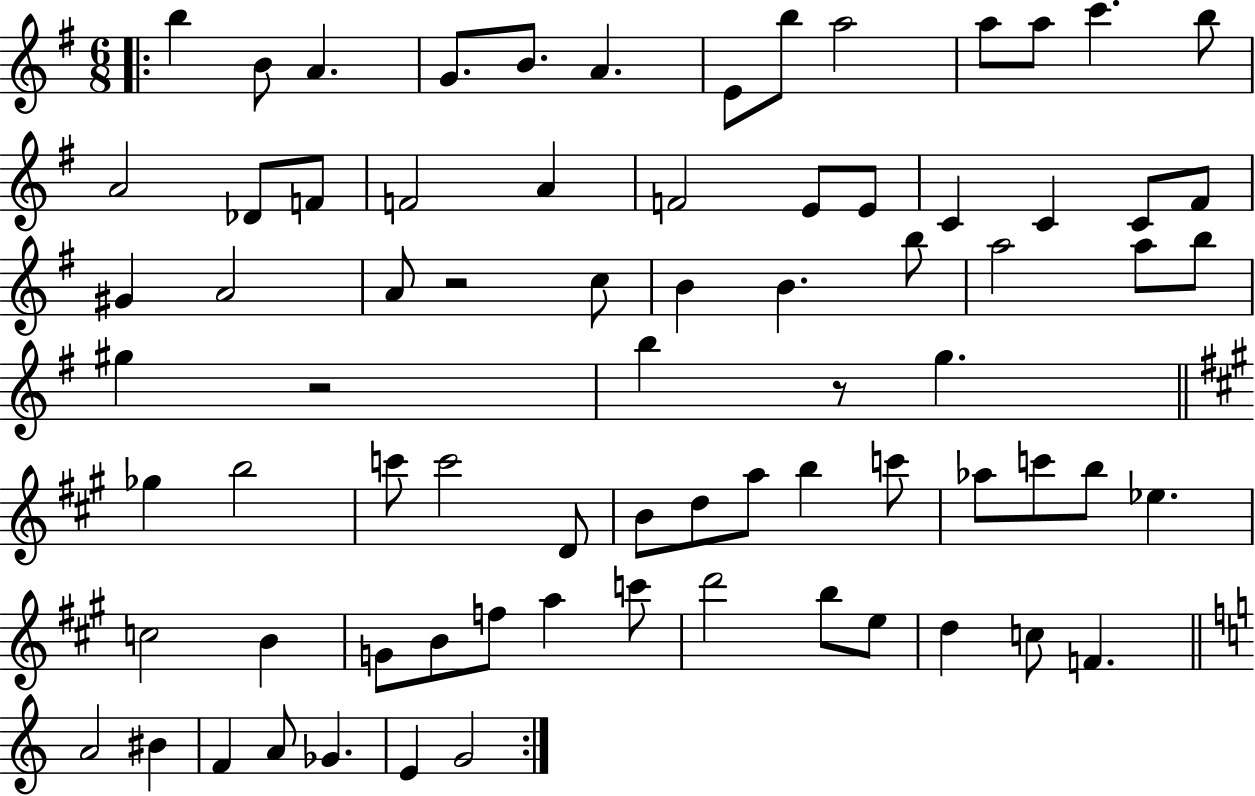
B5/q B4/e A4/q. G4/e. B4/e. A4/q. E4/e B5/e A5/h A5/e A5/e C6/q. B5/e A4/h Db4/e F4/e F4/h A4/q F4/h E4/e E4/e C4/q C4/q C4/e F#4/e G#4/q A4/h A4/e R/h C5/e B4/q B4/q. B5/e A5/h A5/e B5/e G#5/q R/h B5/q R/e G5/q. Gb5/q B5/h C6/e C6/h D4/e B4/e D5/e A5/e B5/q C6/e Ab5/e C6/e B5/e Eb5/q. C5/h B4/q G4/e B4/e F5/e A5/q C6/e D6/h B5/e E5/e D5/q C5/e F4/q. A4/h B#4/q F4/q A4/e Gb4/q. E4/q G4/h